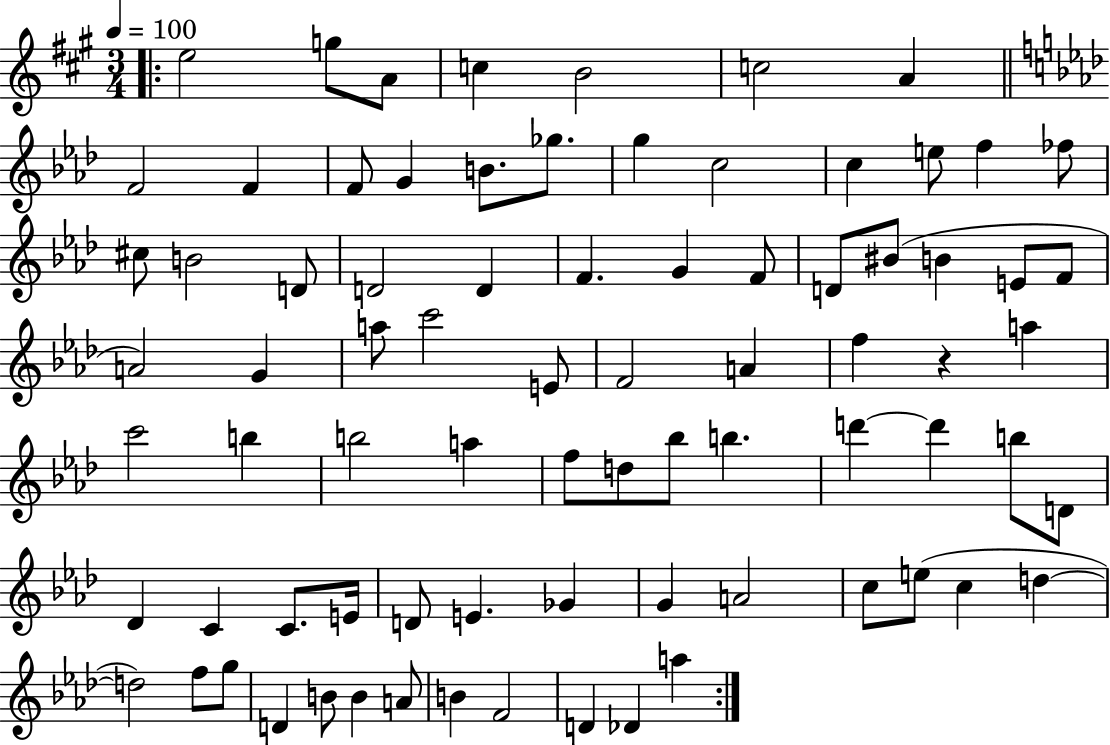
{
  \clef treble
  \numericTimeSignature
  \time 3/4
  \key a \major
  \tempo 4 = 100
  \repeat volta 2 { \bar ".|:" e''2 g''8 a'8 | c''4 b'2 | c''2 a'4 | \bar "||" \break \key f \minor f'2 f'4 | f'8 g'4 b'8. ges''8. | g''4 c''2 | c''4 e''8 f''4 fes''8 | \break cis''8 b'2 d'8 | d'2 d'4 | f'4. g'4 f'8 | d'8 bis'8( b'4 e'8 f'8 | \break a'2) g'4 | a''8 c'''2 e'8 | f'2 a'4 | f''4 r4 a''4 | \break c'''2 b''4 | b''2 a''4 | f''8 d''8 bes''8 b''4. | d'''4~ d'''4 b''8 d'8 | \break des'4 c'4 c'8. e'16 | d'8 e'4. ges'4 | g'4 a'2 | c''8 e''8( c''4 d''4~ | \break d''2) f''8 g''8 | d'4 b'8 b'4 a'8 | b'4 f'2 | d'4 des'4 a''4 | \break }
}